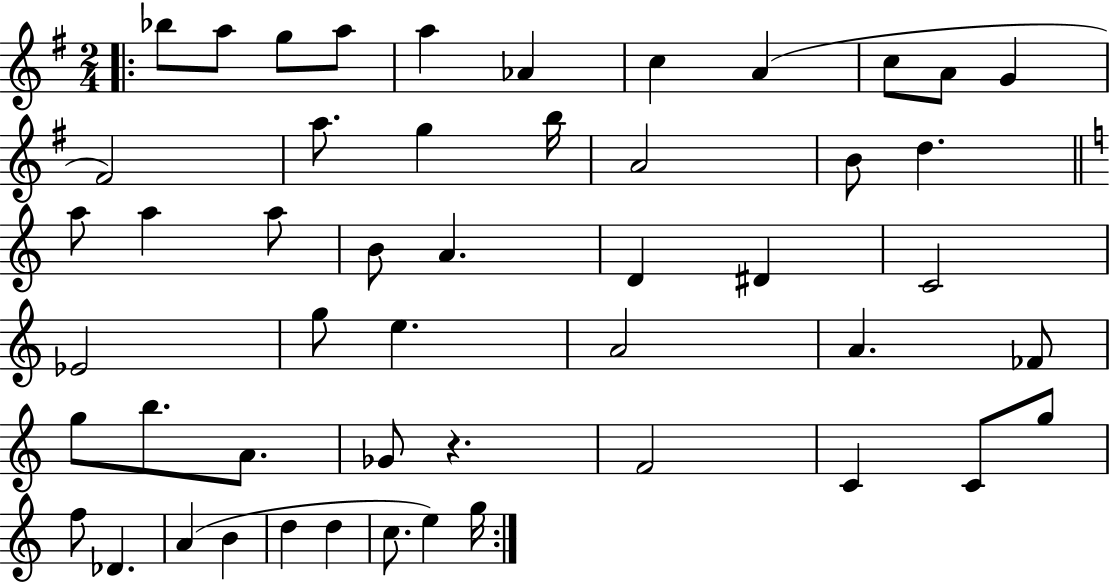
Bb5/e A5/e G5/e A5/e A5/q Ab4/q C5/q A4/q C5/e A4/e G4/q F#4/h A5/e. G5/q B5/s A4/h B4/e D5/q. A5/e A5/q A5/e B4/e A4/q. D4/q D#4/q C4/h Eb4/h G5/e E5/q. A4/h A4/q. Fb4/e G5/e B5/e. A4/e. Gb4/e R/q. F4/h C4/q C4/e G5/e F5/e Db4/q. A4/q B4/q D5/q D5/q C5/e. E5/q G5/s